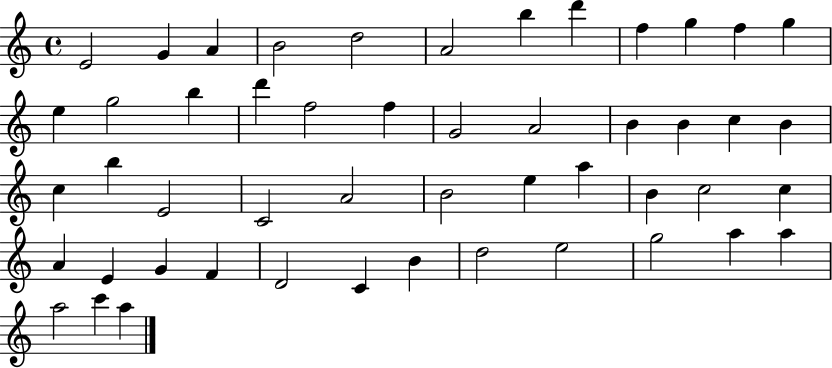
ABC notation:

X:1
T:
M:C
L:1/8
K:C
E4 G2 A2 | B4 d4 | A4 b2 d'2 | f2 g2 f2 g2 |
e2 g4 b2 | d'2 f4 f2 | G4 A4 | B2 B2 c2 B2 |
c2 b2 E4 | C4 A4 | B4 e2 a2 | B2 c4 c2 |
A2 E2 G2 F2 | D4 C2 B2 | d4 e4 | g4 a2 a2 |
a4 c'2 a2 |]